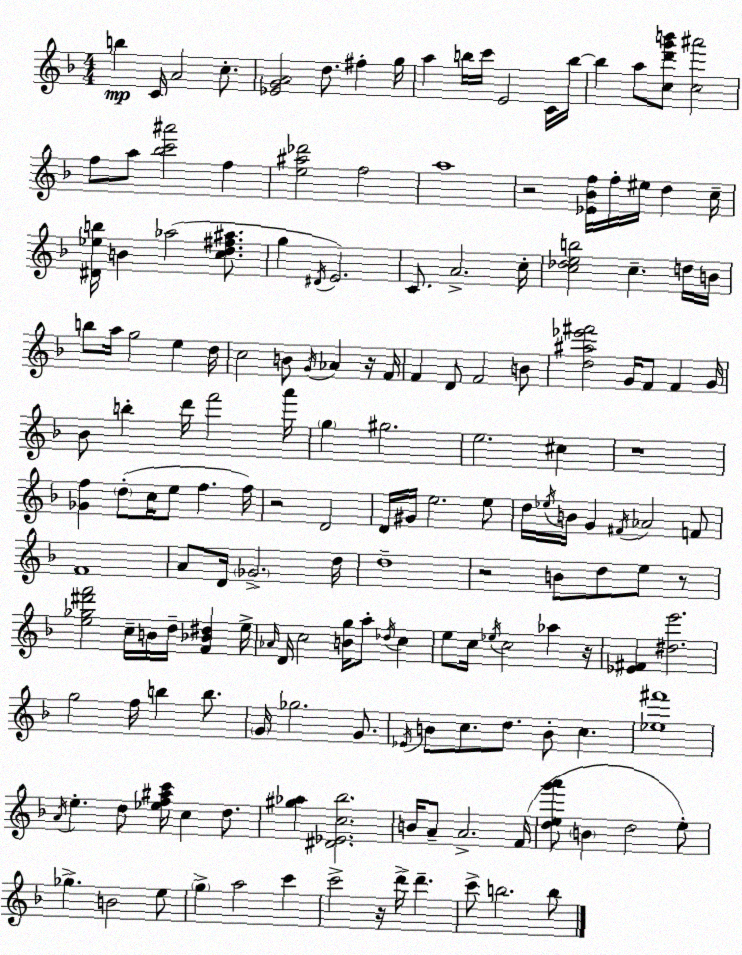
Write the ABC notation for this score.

X:1
T:
M:4/4
L:1/8
K:Dm
!mp!=b2 C/2 A4 .c3/2 | [_EGA]4 d3/2 .^f2 g/2 | a2 =b/2 c'/2 E4 C/2 =b/2- | =b2 a [cd'g'=b'] [c^a']4 |
f a [bc'^a']4 f2 | [e^a_d']4 f4 | a8 | z4 [_EBf]/2 .f/2 ^e/2 d2 !tenuto!c/2 |
[^D_e=b]/2 =B2 (_a4 [c=d^f^a]3/2 | g2 {/^D/2} E6) | C3/2 !accent!A6 .c/2 | [c_de=b]4 !tenuto!c3 =d/2 =B/2 |
=b a/2 g4 e2 d/2 | c4 =B {/G/2} _A2 z/2 F/2 | F2 D F4 =B | [d^a_e'^f']4 G/2 =F =F2 G/2 |
B .=b2 d'/2 f'4 a'/2 | g2 ^g6 | e6 ^c2 | z8 |
[_Gf]2 (.d c/2 e f3 f/2) | z4 D4 | D/2 ^G/2 e6 e | d/2 {/_e/2} =B/2 G2 {/^F/2} _A4 =F |
F8 | A D/2 !accent!_G6 d/2 | !tenuto!d8 | z4 =B d e z |
[e_g^d'f']4 !tenuto!c/2 =B/2 !tenuto!=d/2 [F_B^d]2 !accent!e/2 | {_A/2} D/2 c4 [=Bg]/2 .=a {/_d/2} c2 | e c/2 {/_e/2} c4 _a2 z/2 | [_E^F]2 [^d=e']6 |
g4 f/2 =b2 =b3/2 | G/2 _g6 =G3/2 | {/_E/2} =B c3/2 d3/2 .=B c3 | [_e^f']8 |
{/A/2} .e3 d [_ef^ac']/2 c2 d3/2 | [^g_a]2 [^D_Ecb]6 | =B/2 !tenuto!A !accent!A6 (F/2 | [deg'a'] =B2 d4 .e) |
!accent!_g3 =B4 e | !accent!g2 a4 c'2 | !accent!c'4 z/2 !accent!d'/2 !tenuto!d'3 | !accent!c' =b6 =b |]